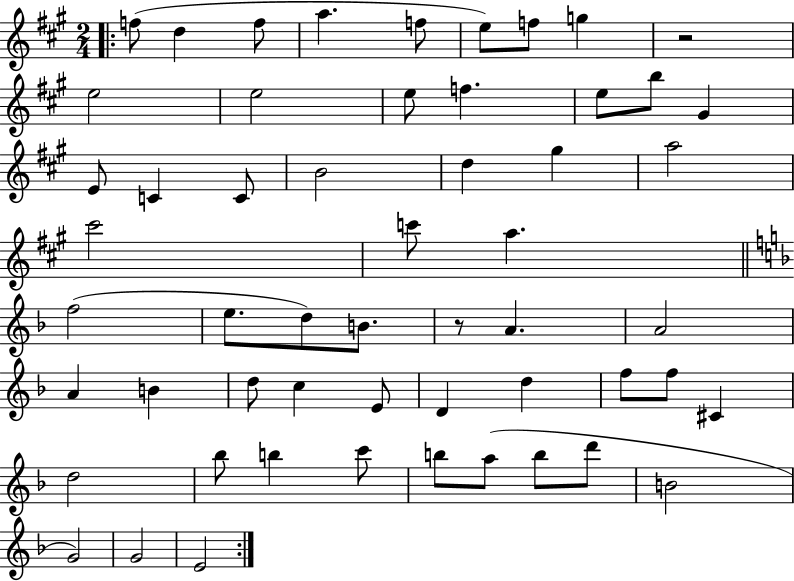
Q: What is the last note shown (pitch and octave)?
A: E4